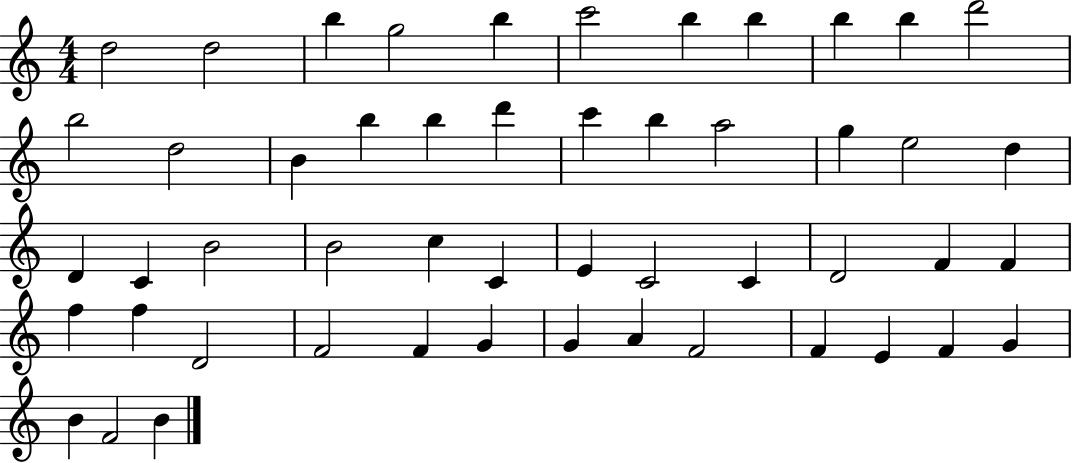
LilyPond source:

{
  \clef treble
  \numericTimeSignature
  \time 4/4
  \key c \major
  d''2 d''2 | b''4 g''2 b''4 | c'''2 b''4 b''4 | b''4 b''4 d'''2 | \break b''2 d''2 | b'4 b''4 b''4 d'''4 | c'''4 b''4 a''2 | g''4 e''2 d''4 | \break d'4 c'4 b'2 | b'2 c''4 c'4 | e'4 c'2 c'4 | d'2 f'4 f'4 | \break f''4 f''4 d'2 | f'2 f'4 g'4 | g'4 a'4 f'2 | f'4 e'4 f'4 g'4 | \break b'4 f'2 b'4 | \bar "|."
}